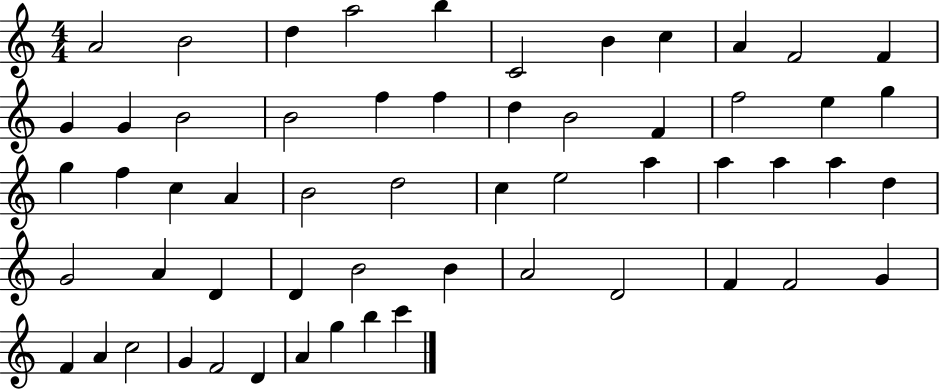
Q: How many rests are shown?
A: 0